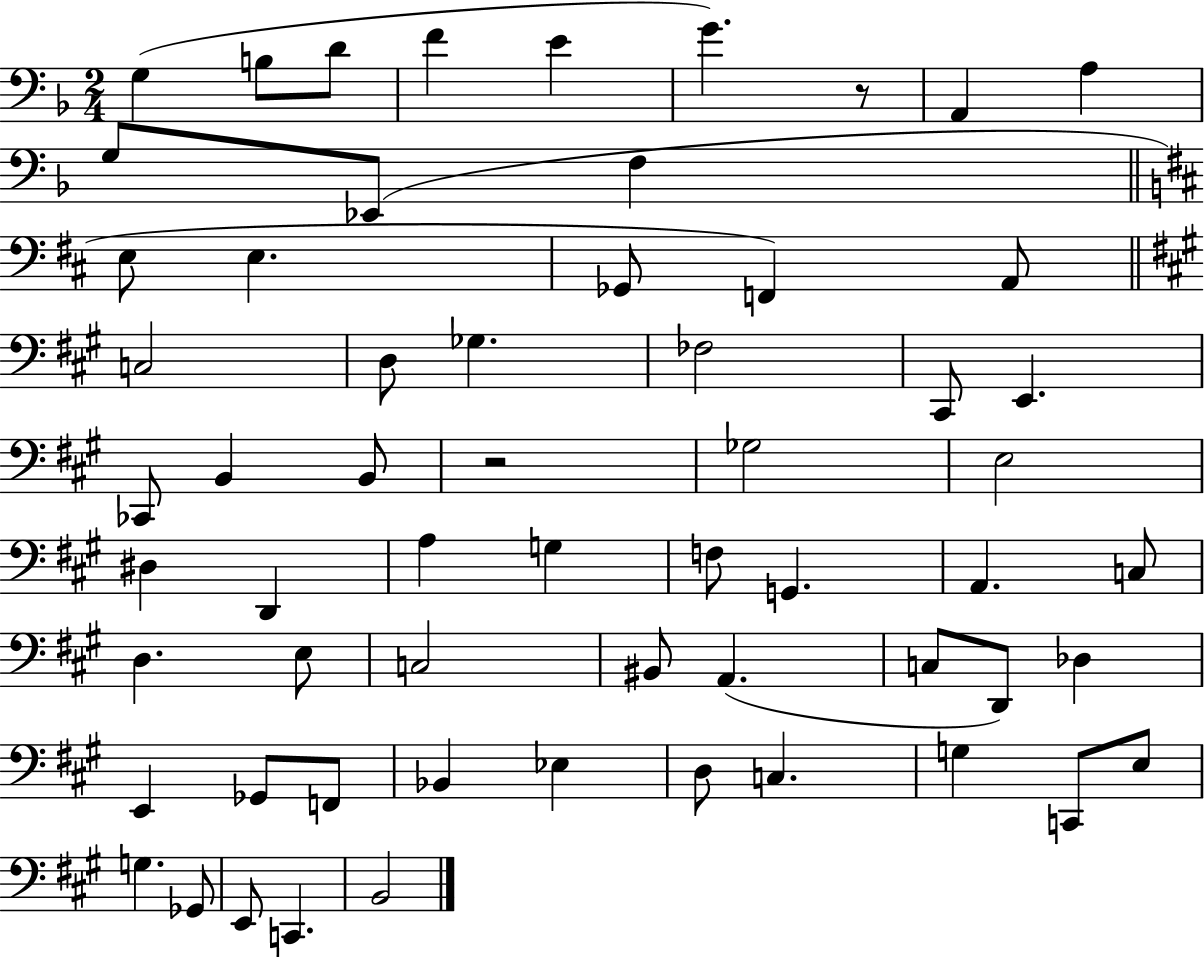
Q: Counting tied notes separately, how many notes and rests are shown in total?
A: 60